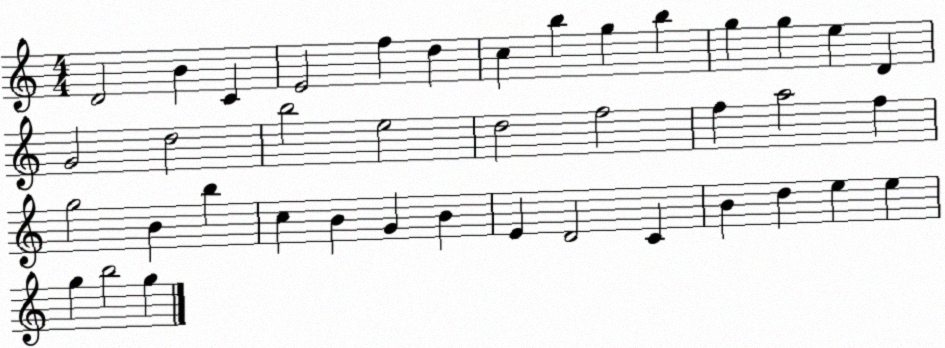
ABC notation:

X:1
T:
M:4/4
L:1/8
K:C
D4 B2 C2 | E4 f2 d2 | c2 b2 g2 b2 | g2 g2 e2 D2 |
G4 d4 | b4 e4 | d4 f4 | f2 a4 f2 |
g4 B2 b2 | c2 B2 G2 B2 | E2 D4 C2 | B2 d2 e2 e2 |
g2 b4 g2 |]